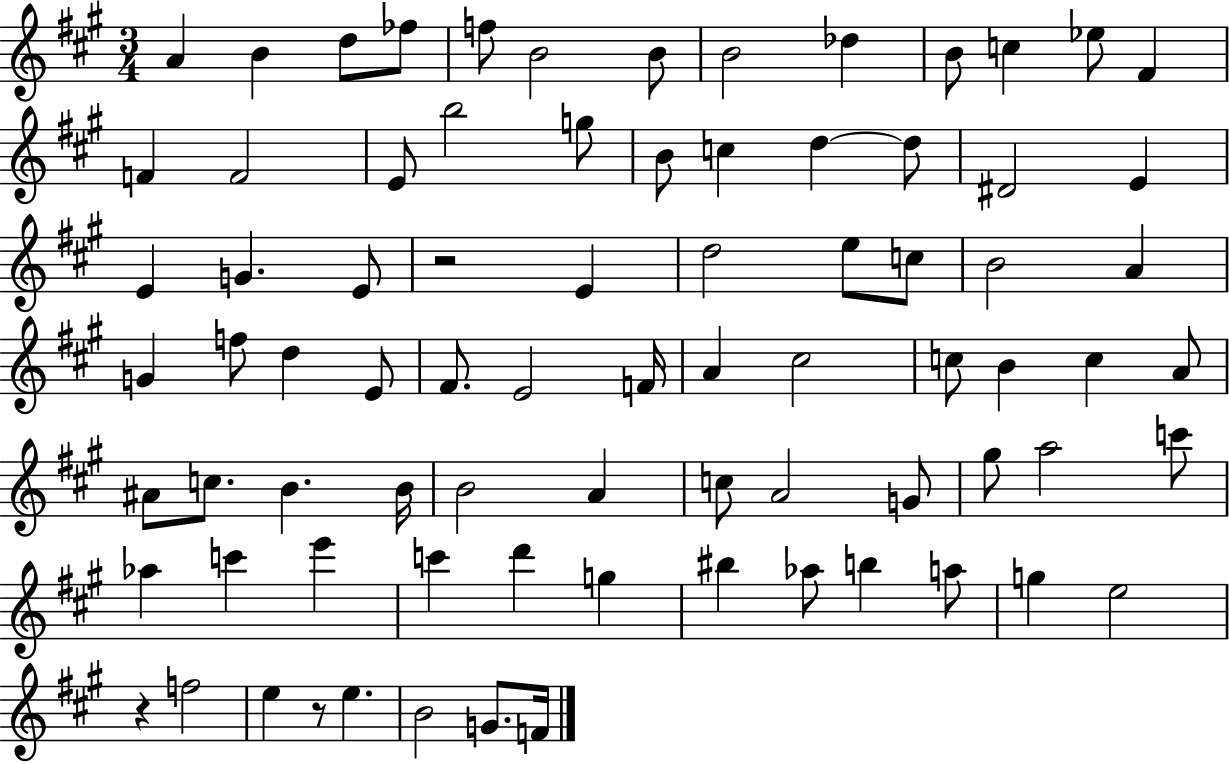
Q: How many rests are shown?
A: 3